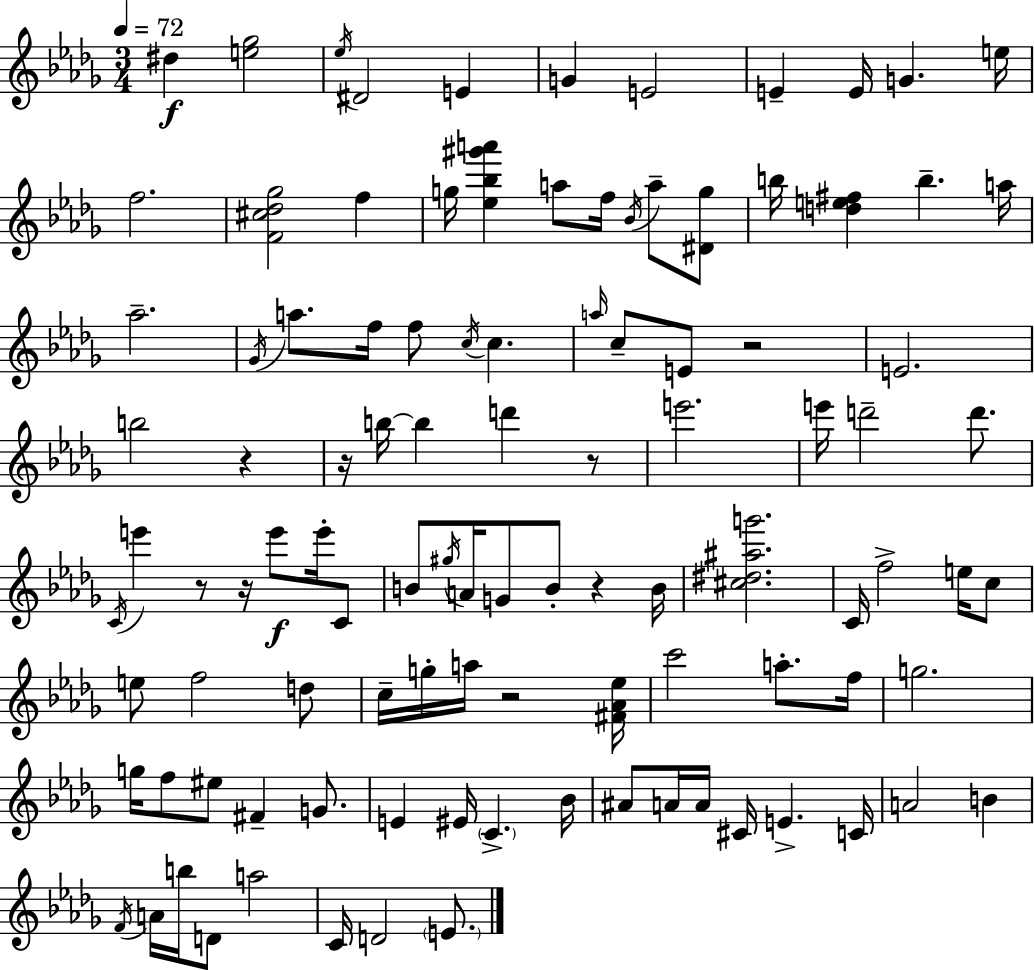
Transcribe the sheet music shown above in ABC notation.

X:1
T:
M:3/4
L:1/8
Q:1/4=72
K:Bbm
!f!^d2 [=eg]4 | {/e/2} ^D4 =E2 | =G2 =E4 | !tenuto!=E2 =E/2 =G3 =e/2 |
f6 | [F^cdg]4 f2 | =g/2 [eb^g'=a']2 =a f/2 {/B/2} !tenuto!=a [^D=g] | =b/2 [=d=e^f]2 !tenuto!=b3 =a/2 |
!tenuto!a6 | {/G/2} =a3/2 f/2 f {/c/2} c3 | {=a/2} !tenuto!c =E z4 | =E6 |
=b4 z2 | z/2 =b/2- =b2 =d'2 z | =e'6 | =e'/2 !tenuto!=d'4 =d'3/2 |
{/C/2} =e'2 z z/2 !f!=e' .=e'/2 C | =B {/^g/2} =A/2 =G .=B z2 =B/2 | [^c^d^a=g']6 | C/2 !accent!f4 =e/2 c |
=e f4 =d | !tenuto!c/2 .=g/2 =a/2 z4 [^F_Ae]/2 | c'4 .=a3/2 f/2 | =g6 |
=g/2 f ^e !tenuto!^F2 =G3/2 | =E2 ^E/2 !accent!C3 B/2 | ^A =A/2 =A/2 ^C/2 !accent!=E3 =C/2 | =A4 =B2 |
{/F/2} =A/2 =b/2 =D =a4 | C/2 =D4 =E3/2 |]